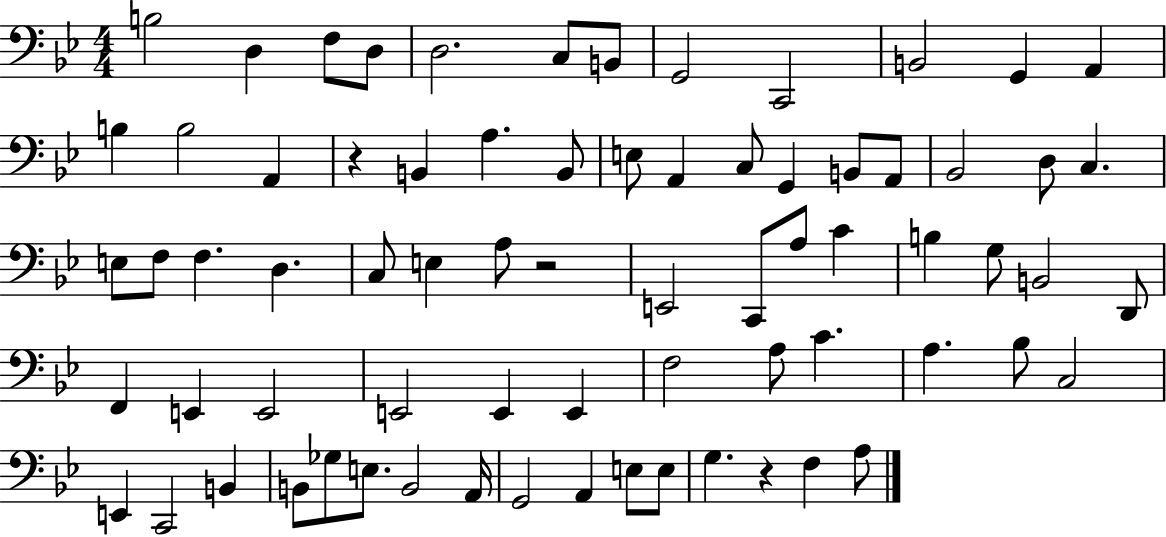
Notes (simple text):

B3/h D3/q F3/e D3/e D3/h. C3/e B2/e G2/h C2/h B2/h G2/q A2/q B3/q B3/h A2/q R/q B2/q A3/q. B2/e E3/e A2/q C3/e G2/q B2/e A2/e Bb2/h D3/e C3/q. E3/e F3/e F3/q. D3/q. C3/e E3/q A3/e R/h E2/h C2/e A3/e C4/q B3/q G3/e B2/h D2/e F2/q E2/q E2/h E2/h E2/q E2/q F3/h A3/e C4/q. A3/q. Bb3/e C3/h E2/q C2/h B2/q B2/e Gb3/e E3/e. B2/h A2/s G2/h A2/q E3/e E3/e G3/q. R/q F3/q A3/e